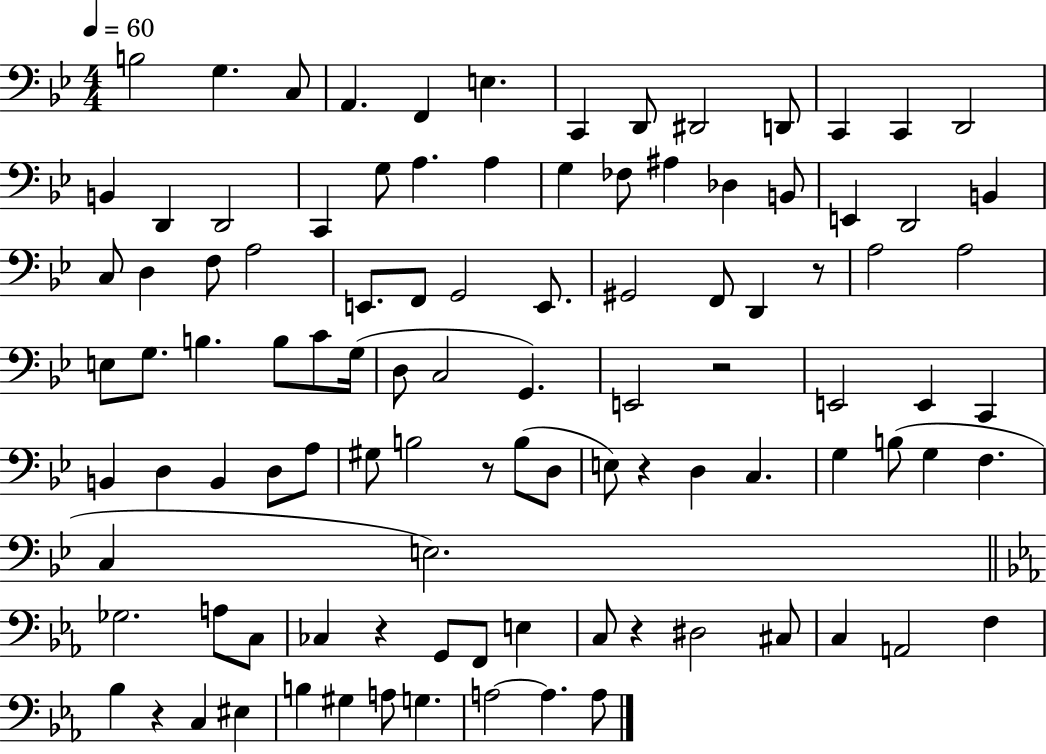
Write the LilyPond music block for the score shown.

{
  \clef bass
  \numericTimeSignature
  \time 4/4
  \key bes \major
  \tempo 4 = 60
  b2 g4. c8 | a,4. f,4 e4. | c,4 d,8 dis,2 d,8 | c,4 c,4 d,2 | \break b,4 d,4 d,2 | c,4 g8 a4. a4 | g4 fes8 ais4 des4 b,8 | e,4 d,2 b,4 | \break c8 d4 f8 a2 | e,8. f,8 g,2 e,8. | gis,2 f,8 d,4 r8 | a2 a2 | \break e8 g8. b4. b8 c'8 g16( | d8 c2 g,4.) | e,2 r2 | e,2 e,4 c,4 | \break b,4 d4 b,4 d8 a8 | gis8 b2 r8 b8( d8 | e8) r4 d4 c4. | g4 b8( g4 f4. | \break c4 e2.) | \bar "||" \break \key ees \major ges2. a8 c8 | ces4 r4 g,8 f,8 e4 | c8 r4 dis2 cis8 | c4 a,2 f4 | \break bes4 r4 c4 eis4 | b4 gis4 a8 g4. | a2~ a4. a8 | \bar "|."
}